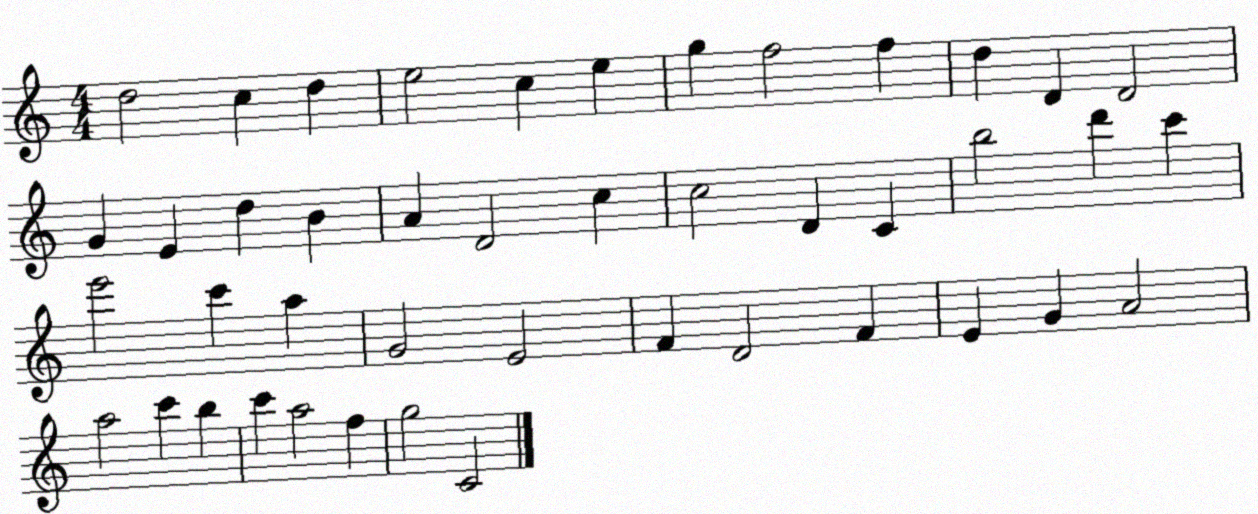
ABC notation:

X:1
T:
M:4/4
L:1/8
K:C
d4 c2 d2 | e4 c2 e2 | g2 f4 f2 | d2 D2 D4 |
G2 E2 d2 B2 | A2 D4 c2 | c4 D2 C2 | b4 d'2 c'2 |
e'4 c'2 a2 | G4 E4 | F2 D4 F2 | E2 G2 A4 |
a4 c'2 b2 | c'2 a4 f2 | g4 C4 |]